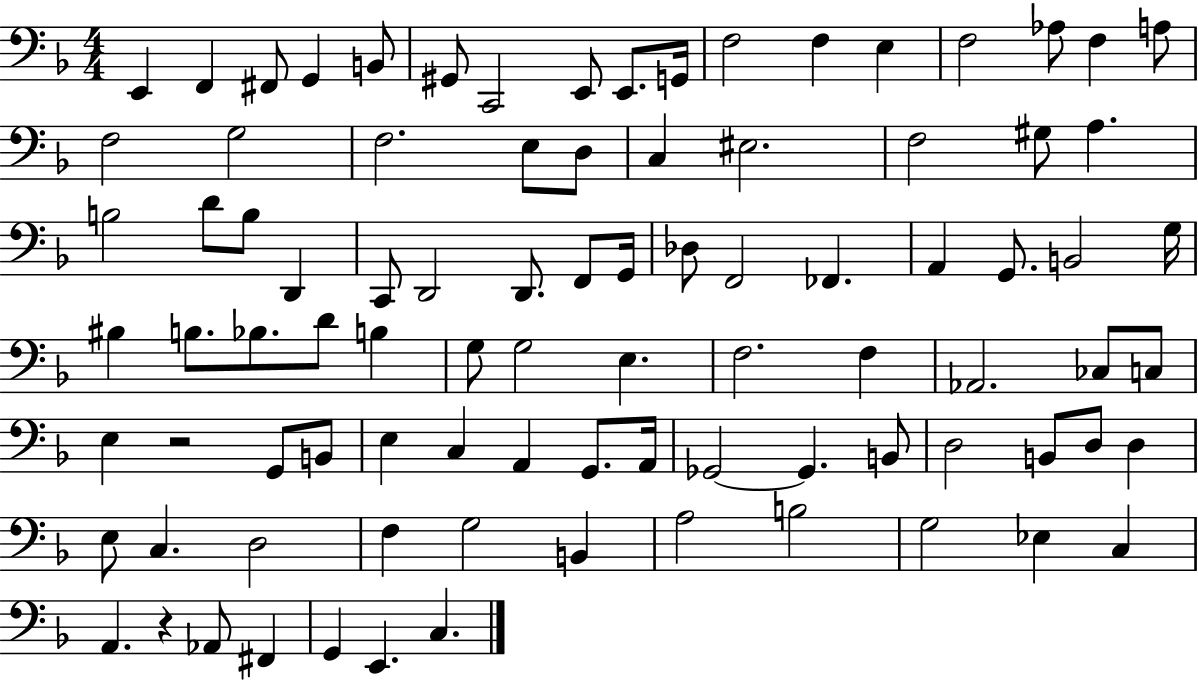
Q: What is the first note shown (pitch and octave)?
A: E2